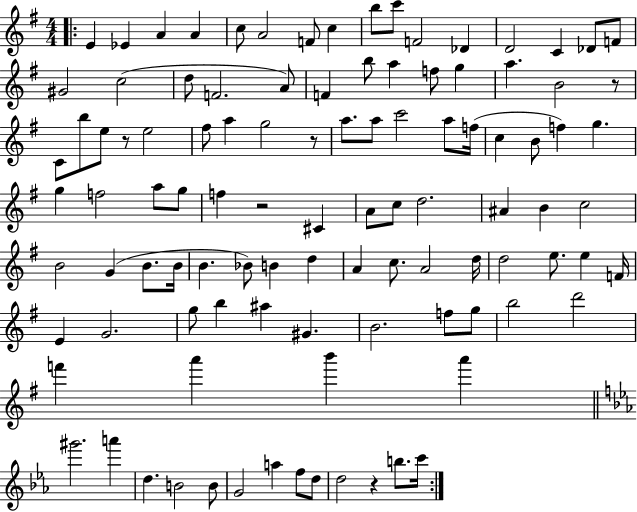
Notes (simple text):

E4/q Eb4/q A4/q A4/q C5/e A4/h F4/e C5/q B5/e C6/e F4/h Db4/q D4/h C4/q Db4/e F4/e G#4/h C5/h D5/e F4/h. A4/e F4/q B5/e A5/q F5/e G5/q A5/q. B4/h R/e C4/e B5/e E5/e R/e E5/h F#5/e A5/q G5/h R/e A5/e. A5/e C6/h A5/e F5/s C5/q B4/e F5/q G5/q. G5/q F5/h A5/e G5/e F5/q R/h C#4/q A4/e C5/e D5/h. A#4/q B4/q C5/h B4/h G4/q B4/e. B4/s B4/q. Bb4/e B4/q D5/q A4/q C5/e. A4/h D5/s D5/h E5/e. E5/q F4/s E4/q G4/h. G5/e B5/q A#5/q G#4/q. B4/h. F5/e G5/e B5/h D6/h F6/q A6/q B6/q A6/q G#6/h. A6/q D5/q. B4/h B4/e G4/h A5/q F5/e D5/e D5/h R/q B5/e. C6/s